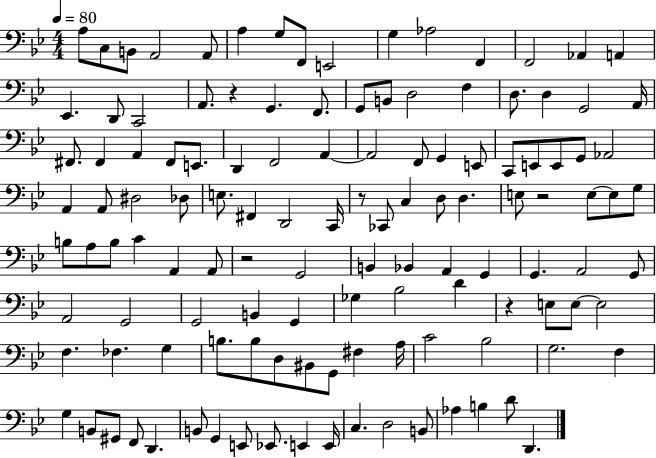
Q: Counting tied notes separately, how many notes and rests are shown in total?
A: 124